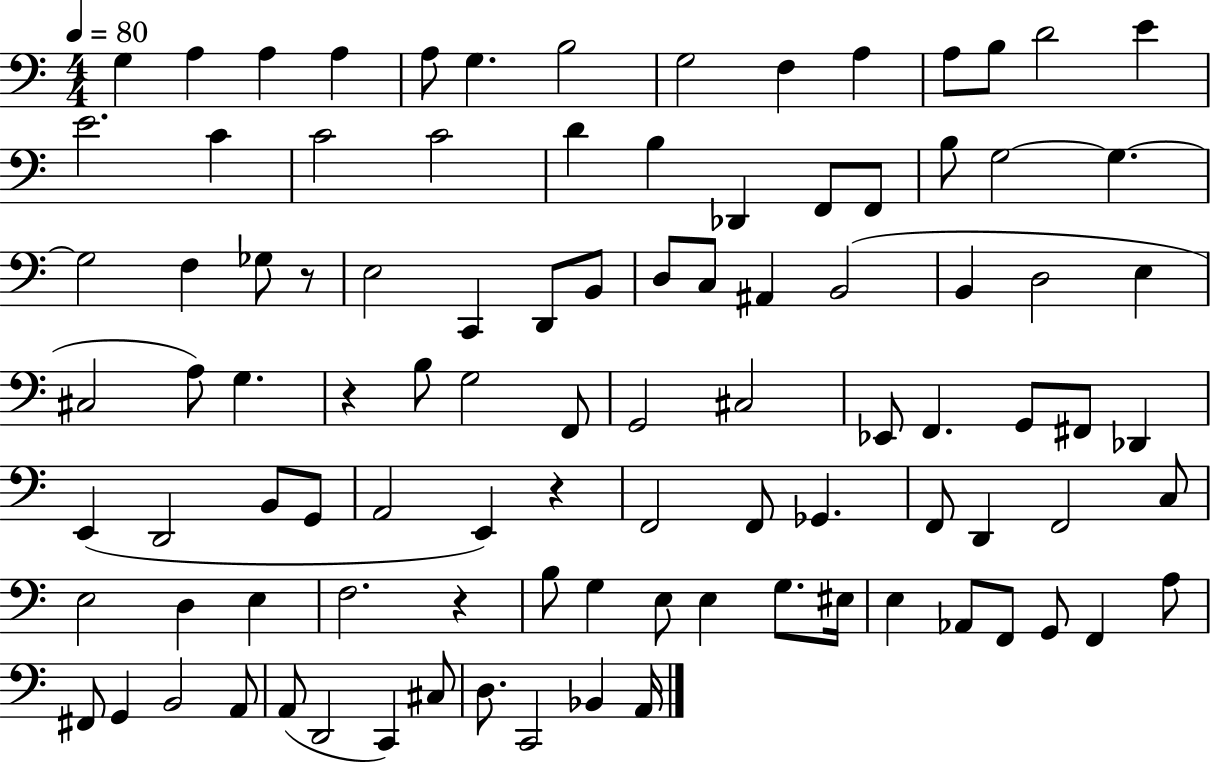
{
  \clef bass
  \numericTimeSignature
  \time 4/4
  \key c \major
  \tempo 4 = 80
  g4 a4 a4 a4 | a8 g4. b2 | g2 f4 a4 | a8 b8 d'2 e'4 | \break e'2. c'4 | c'2 c'2 | d'4 b4 des,4 f,8 f,8 | b8 g2~ g4.~ | \break g2 f4 ges8 r8 | e2 c,4 d,8 b,8 | d8 c8 ais,4 b,2( | b,4 d2 e4 | \break cis2 a8) g4. | r4 b8 g2 f,8 | g,2 cis2 | ees,8 f,4. g,8 fis,8 des,4 | \break e,4( d,2 b,8 g,8 | a,2 e,4) r4 | f,2 f,8 ges,4. | f,8 d,4 f,2 c8 | \break e2 d4 e4 | f2. r4 | b8 g4 e8 e4 g8. eis16 | e4 aes,8 f,8 g,8 f,4 a8 | \break fis,8 g,4 b,2 a,8 | a,8( d,2 c,4) cis8 | d8. c,2 bes,4 a,16 | \bar "|."
}